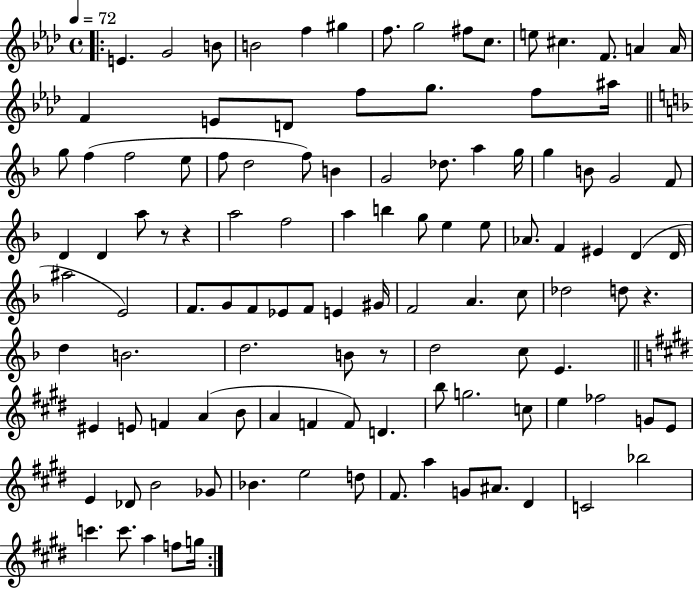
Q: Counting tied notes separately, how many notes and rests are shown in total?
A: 113